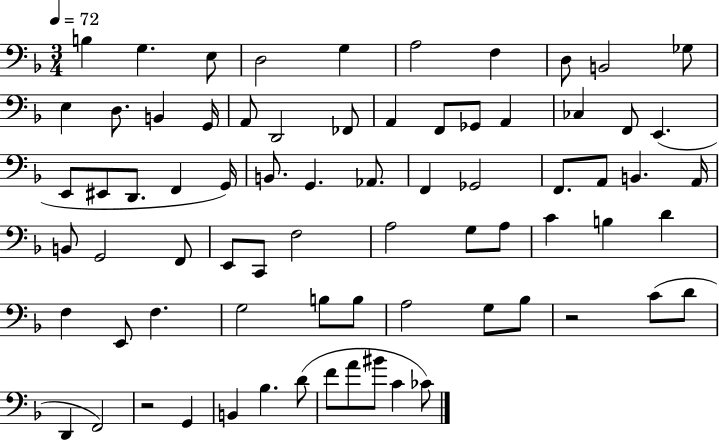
{
  \clef bass
  \numericTimeSignature
  \time 3/4
  \key f \major
  \tempo 4 = 72
  b4 g4. e8 | d2 g4 | a2 f4 | d8 b,2 ges8 | \break e4 d8. b,4 g,16 | a,8 d,2 fes,8 | a,4 f,8 ges,8 a,4 | ces4 f,8 e,4.( | \break e,8 eis,8 d,8. f,4 g,16) | b,8. g,4. aes,8. | f,4 ges,2 | f,8. a,8 b,4. a,16 | \break b,8 g,2 f,8 | e,8 c,8 f2 | a2 g8 a8 | c'4 b4 d'4 | \break f4 e,8 f4. | g2 b8 b8 | a2 g8 bes8 | r2 c'8( d'8 | \break d,4 f,2) | r2 g,4 | b,4 bes4. d'8( | f'8 a'8 bis'8 c'4 ces'8) | \break \bar "|."
}